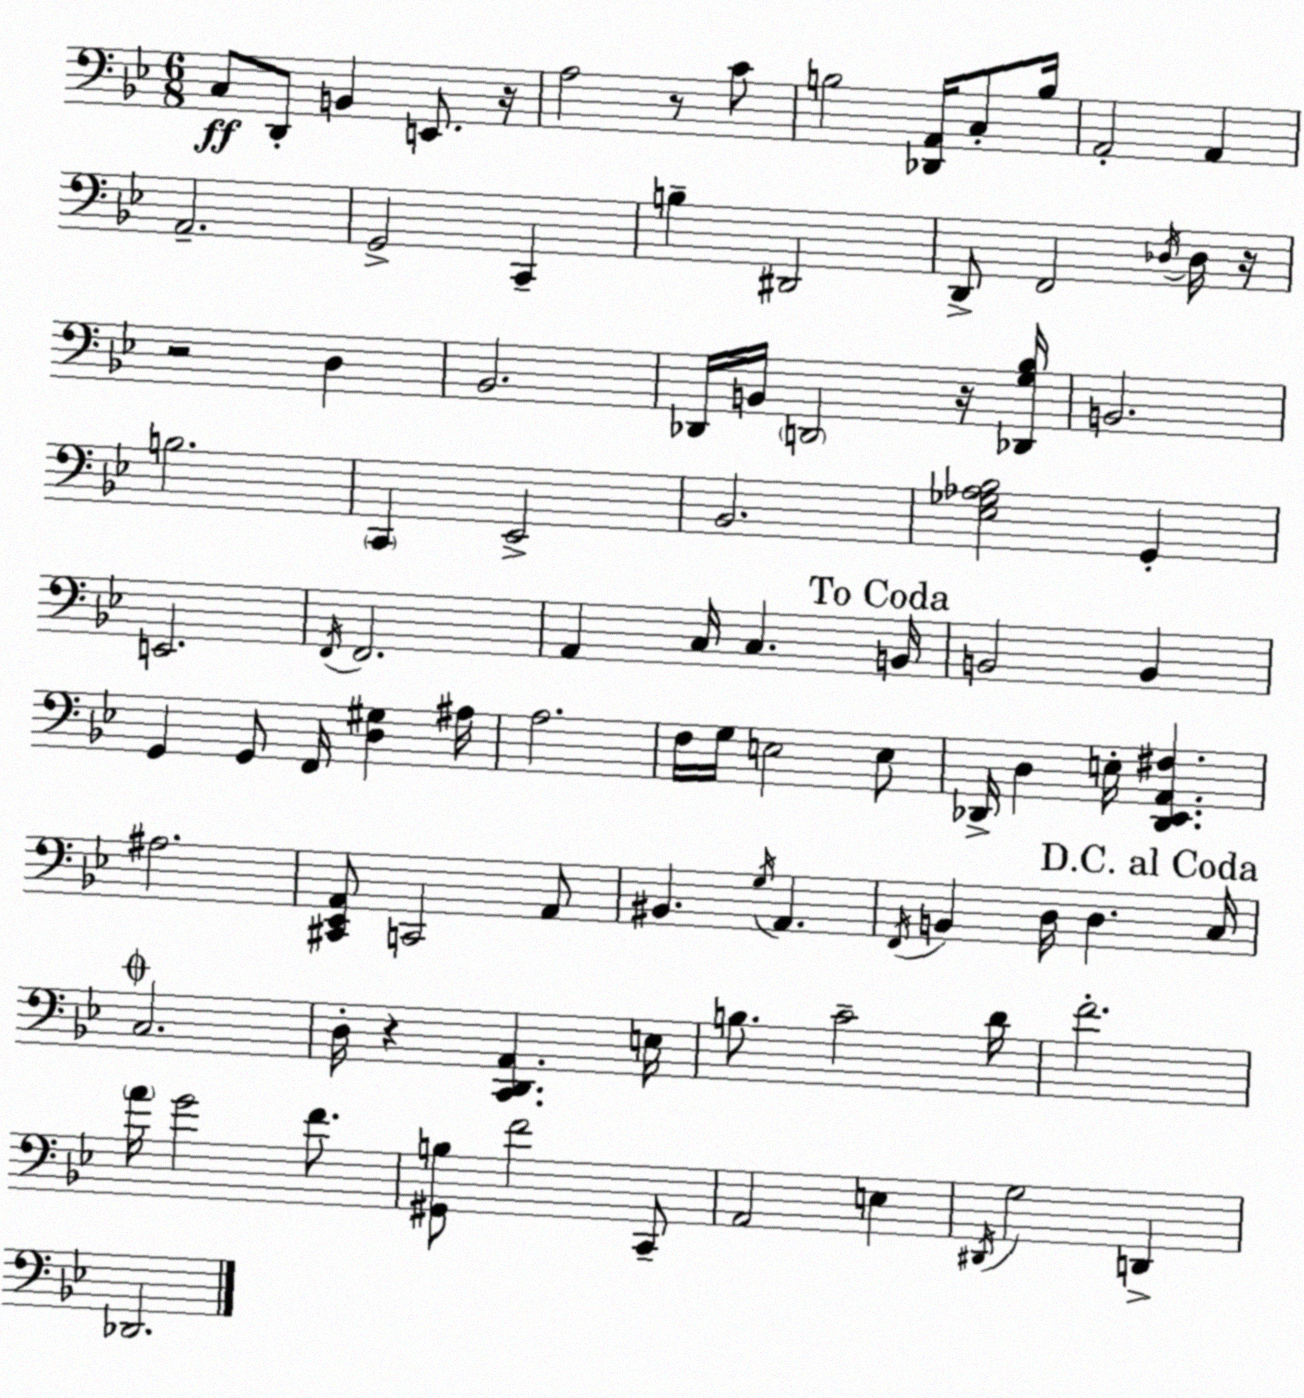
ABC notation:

X:1
T:
M:6/8
L:1/8
K:Bb clef=bass
!ff!C, .D,, =B,,2 =E,,3/2 z/2 | A,4 z C | =B,4 [_D,,A,,]/2 .C, =B,/2 | .A,,4 A,,2 |
!tenuto!A,,6 | !accent!G,,4 !tenuto!C,,2 | !tenuto!=B,2 ^D,,4 | !accent!D,, F,,4 {/_D,/2} _D,/2 z/2 |
z4 D,2 | B,,6 | _D,,/2 =B,,/2 =D,,4 z/2 [_D,,G,_B,]/2 | =B,,6 |
=B,6 | C,,2 !accent!E,,4 | B,,6 | [E,_G,_A,B,]4 .=G,,2 |
=E,,6 | {/F,,/2} F,,6 | A,,2 C,/2 C,3 =B,,/2 "^To Coda"| =B,,4 =B,,2 |
G,,2 G,, F,,/2 [D,^G,]2 ^A,/2 | A,6 | F,/2 G,/2 =E,4 =E, | !accent!_D,,/2 =D,2 .=E,/2 [_D,,_E,,A,,^F,]3 |
^A,6 | [^C,,E,,A,,] =C,,4 A,, | ^B,,3 {/G,/2} A,,3 | {/F,,/2} =B,,2 D,/2 D,3 C,/2 "^D.C. al Coda"|
!coda!C,6 | .D,/2 z2 [C,,D,,A,,]3 =E,/2 | =B,3/2 !tenuto!C4 D/2 | .F6 |
A/2 G4 F3/2 | [^G,,=B,] F4 !tenuto!C,, | A,,4 =E,2 | {/^D,,/2} G,4 !accent!=D,,2 |
_D,,6 |]